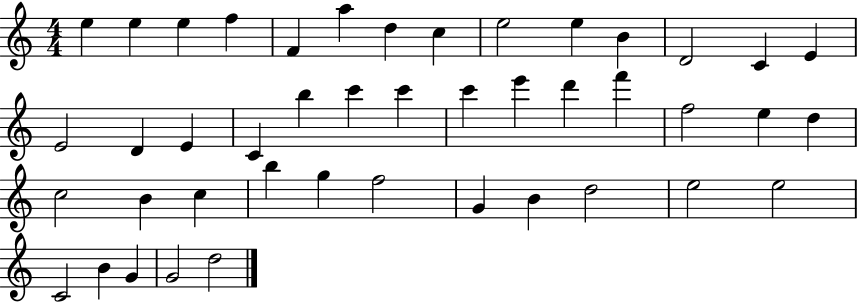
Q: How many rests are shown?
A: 0